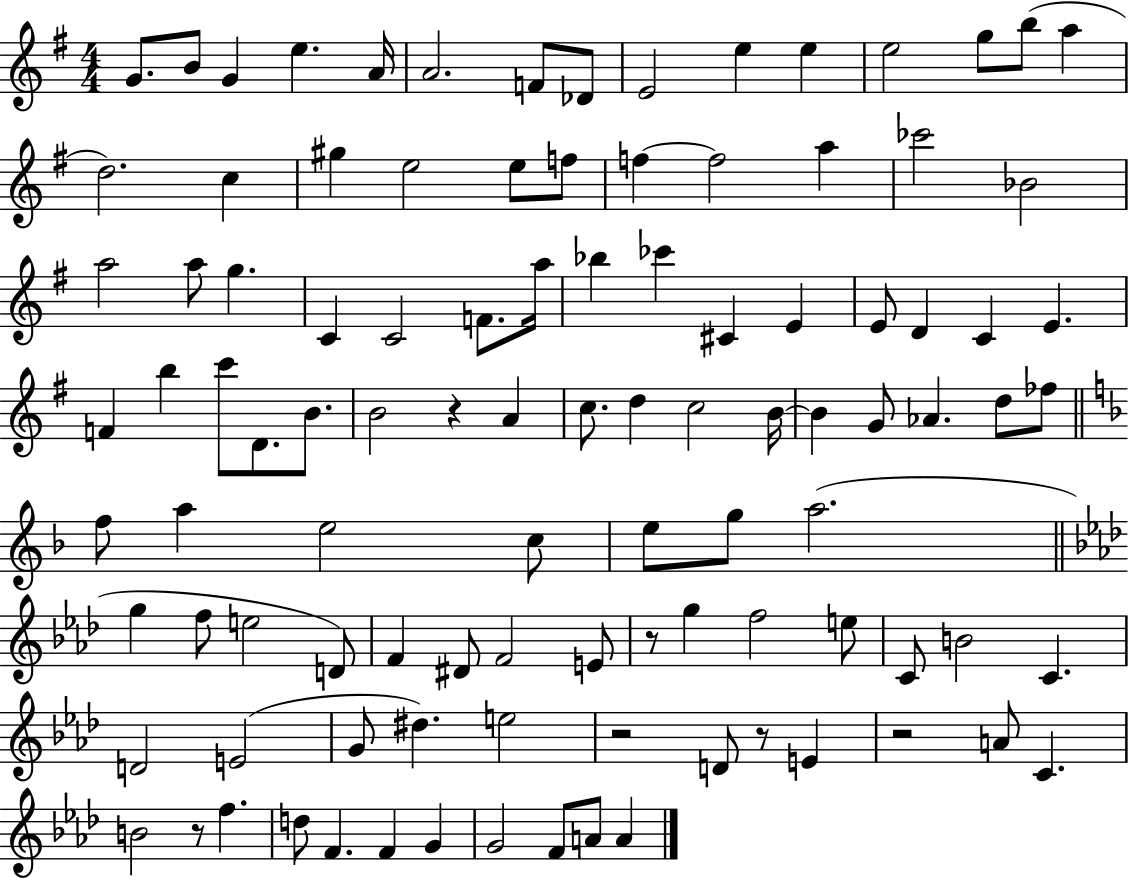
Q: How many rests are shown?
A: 6